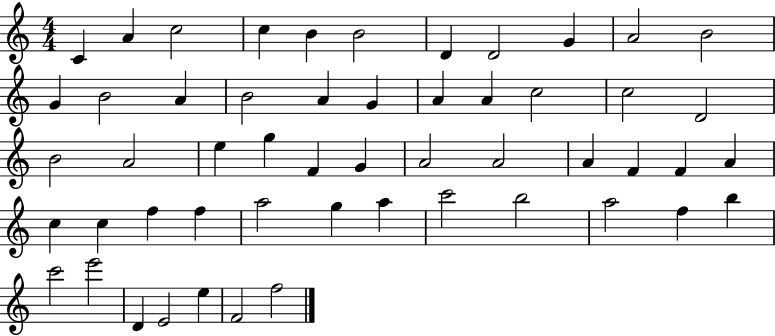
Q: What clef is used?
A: treble